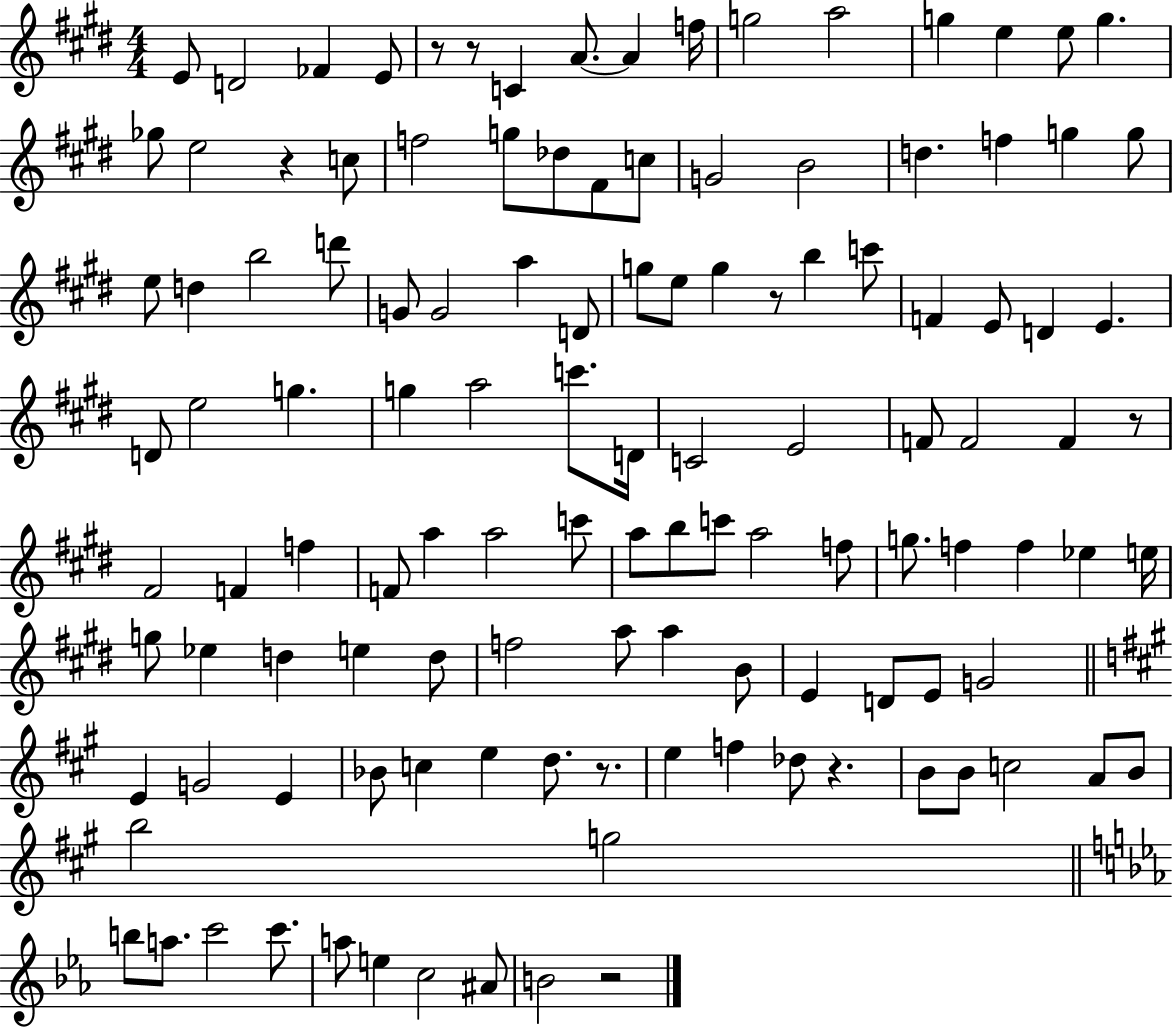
{
  \clef treble
  \numericTimeSignature
  \time 4/4
  \key e \major
  e'8 d'2 fes'4 e'8 | r8 r8 c'4 a'8.~ a'4 f''16 | g''2 a''2 | g''4 e''4 e''8 g''4. | \break ges''8 e''2 r4 c''8 | f''2 g''8 des''8 fis'8 c''8 | g'2 b'2 | d''4. f''4 g''4 g''8 | \break e''8 d''4 b''2 d'''8 | g'8 g'2 a''4 d'8 | g''8 e''8 g''4 r8 b''4 c'''8 | f'4 e'8 d'4 e'4. | \break d'8 e''2 g''4. | g''4 a''2 c'''8. d'16 | c'2 e'2 | f'8 f'2 f'4 r8 | \break fis'2 f'4 f''4 | f'8 a''4 a''2 c'''8 | a''8 b''8 c'''8 a''2 f''8 | g''8. f''4 f''4 ees''4 e''16 | \break g''8 ees''4 d''4 e''4 d''8 | f''2 a''8 a''4 b'8 | e'4 d'8 e'8 g'2 | \bar "||" \break \key a \major e'4 g'2 e'4 | bes'8 c''4 e''4 d''8. r8. | e''4 f''4 des''8 r4. | b'8 b'8 c''2 a'8 b'8 | \break b''2 g''2 | \bar "||" \break \key ees \major b''8 a''8. c'''2 c'''8. | a''8 e''4 c''2 ais'8 | b'2 r2 | \bar "|."
}